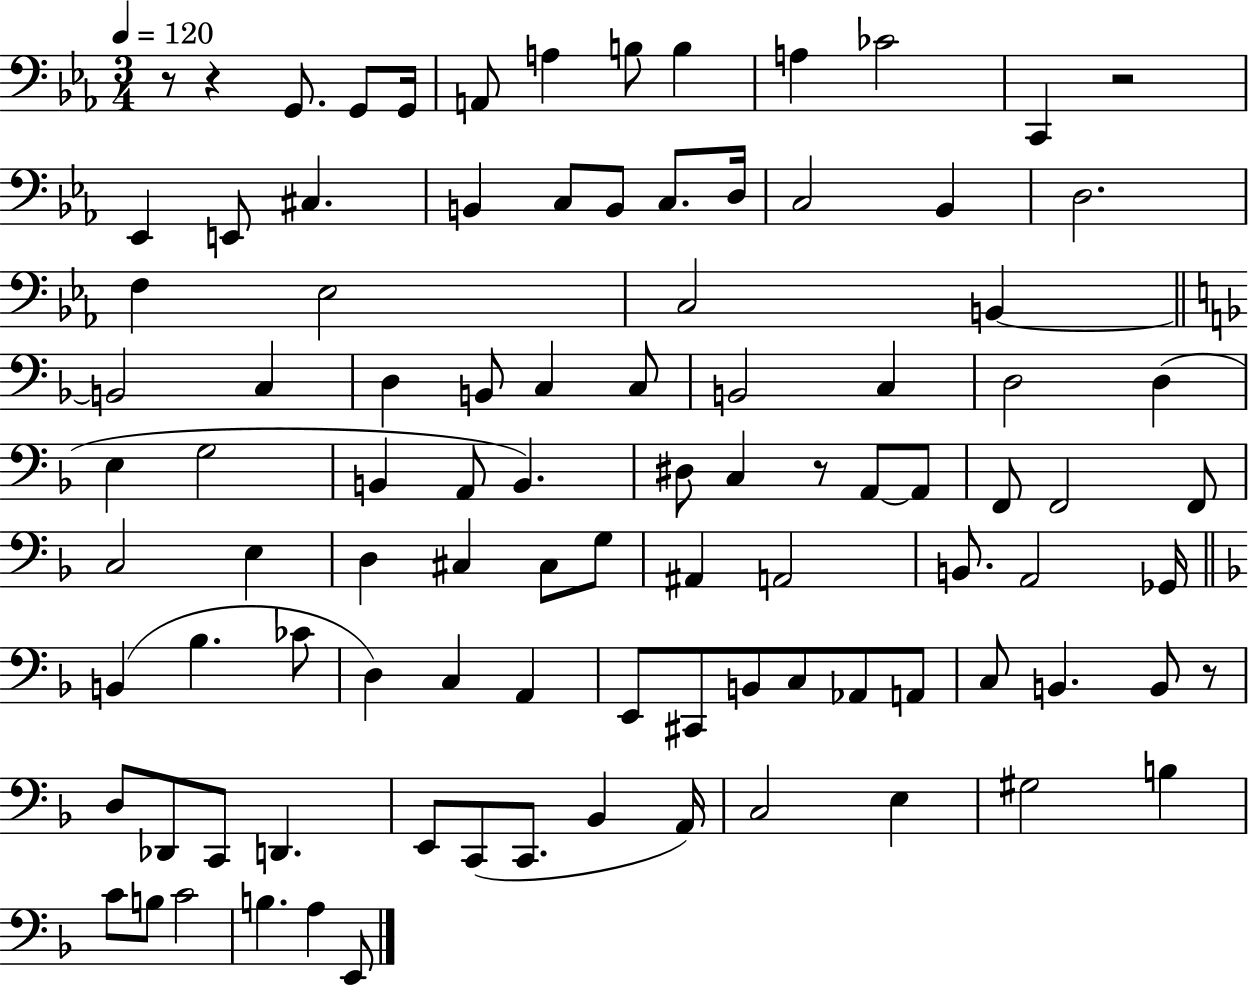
{
  \clef bass
  \numericTimeSignature
  \time 3/4
  \key ees \major
  \tempo 4 = 120
  r8 r4 g,8. g,8 g,16 | a,8 a4 b8 b4 | a4 ces'2 | c,4 r2 | \break ees,4 e,8 cis4. | b,4 c8 b,8 c8. d16 | c2 bes,4 | d2. | \break f4 ees2 | c2 b,4~ | \bar "||" \break \key f \major b,2 c4 | d4 b,8 c4 c8 | b,2 c4 | d2 d4( | \break e4 g2 | b,4 a,8 b,4.) | dis8 c4 r8 a,8~ a,8 | f,8 f,2 f,8 | \break c2 e4 | d4 cis4 cis8 g8 | ais,4 a,2 | b,8. a,2 ges,16 | \break \bar "||" \break \key f \major b,4( bes4. ces'8 | d4) c4 a,4 | e,8 cis,8 b,8 c8 aes,8 a,8 | c8 b,4. b,8 r8 | \break d8 des,8 c,8 d,4. | e,8 c,8( c,8. bes,4 a,16) | c2 e4 | gis2 b4 | \break c'8 b8 c'2 | b4. a4 e,8 | \bar "|."
}